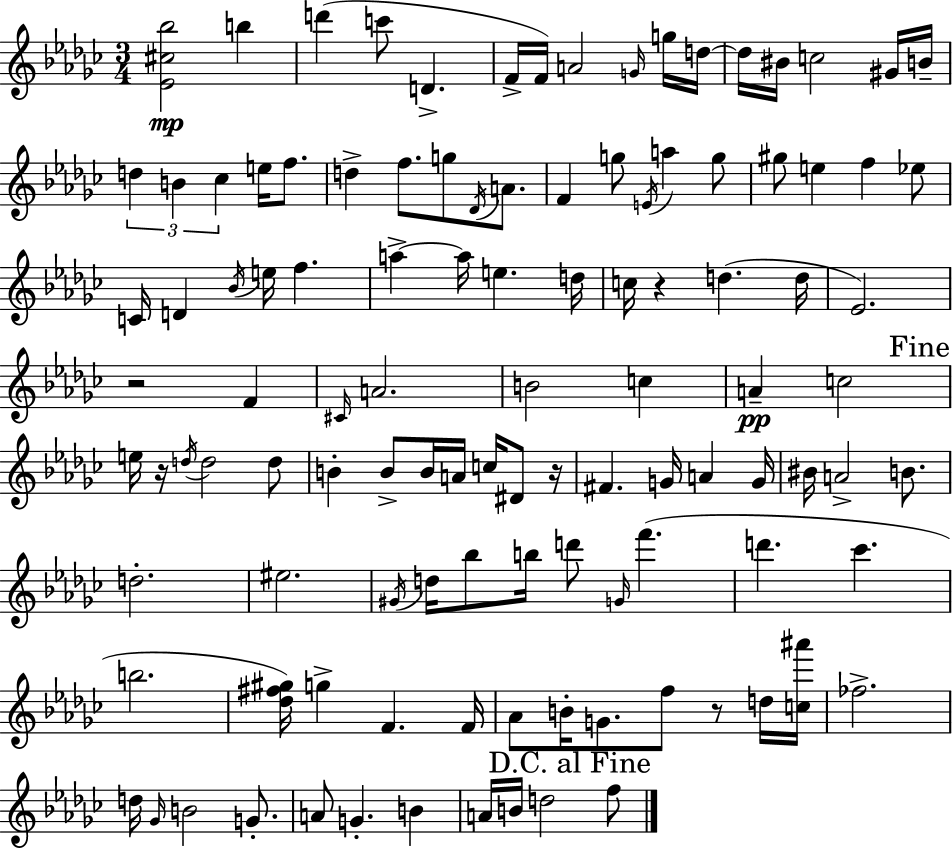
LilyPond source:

{
  \clef treble
  \numericTimeSignature
  \time 3/4
  \key ees \minor
  <ees' cis'' bes''>2\mp b''4 | d'''4( c'''8 d'4.-> | f'16-> f'16) a'2 \grace { g'16 } g''16 d''16~ | d''16 bis'16 c''2 gis'16 b'16-- | \break \tuplet 3/2 { d''4 b'4 ces''4 } e''16 f''8. | d''4-> f''8. g''8 \acciaccatura { des'16 } a'8. | f'4 g''8 \acciaccatura { e'16 } a''4 g''8 | gis''8 e''4 f''4 ees''8 | \break c'16 d'4 \acciaccatura { bes'16 } e''16 f''4. | a''4->~ a''16 e''4. d''16 | c''16 r4 d''4.( d''16 | ees'2.) | \break r2 f'4 | \grace { cis'16 } a'2. | b'2 c''4 | a'4--\pp c''2 | \break \once \override Score.RehearsalMark.break-visibility = #begin-of-line-invisible \once \override Score.RehearsalMark.self-alignment-X = #RIGHT \mark "Fine" e''16 r16 \acciaccatura { d''16 } d''2 d''8 | b'4-. b'8-> b'16 a'16 c''16 dis'8 r16 | fis'4. g'16 a'4 g'16 | bis'16 a'2-> b'8. | \break d''2.-. | eis''2. | \acciaccatura { gis'16 } d''16 bes''8 b''16 d'''8 \grace { g'16 } f'''4.( | d'''4. ces'''4. | \break b''2. | <des'' fis'' gis''>16) g''4-> f'4. f'16 | aes'8 b'16-. g'8. f''8 r8 d''16 <c'' ais'''>16 | fes''2.-> | \break d''16 \grace { ges'16 } b'2 g'8.-. | a'8 g'4.-. b'4 | a'16 b'16 d''2 f''8 | \once \override Score.RehearsalMark.break-visibility = #begin-of-line-invisible \once \override Score.RehearsalMark.self-alignment-X = #RIGHT \mark "D.C. al Fine" \bar "|."
}